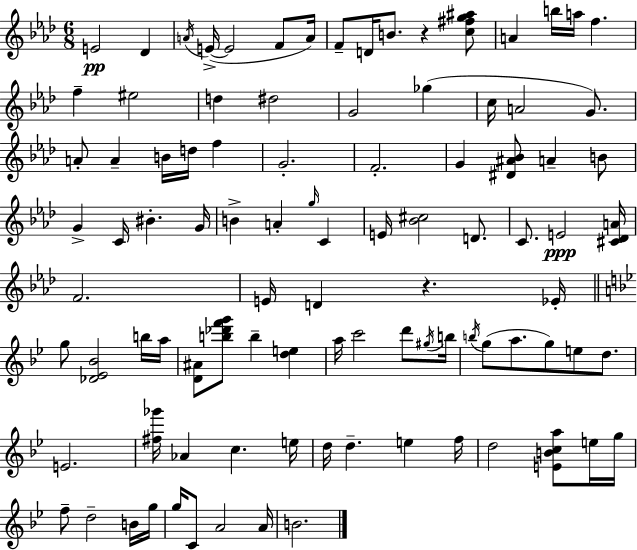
{
  \clef treble
  \numericTimeSignature
  \time 6/8
  \key aes \major
  e'2\pp des'4 | \acciaccatura { a'16 } e'16->~( e'2 f'8 a'16) | f'8-- d'16 b'8. r4 <c'' fis'' g'' ais''>8 | a'4 b''16 a''16 f''4. | \break f''4-- eis''2 | d''4 dis''2 | g'2 ges''4( | c''16 a'2 g'8.) | \break a'8-. a'4-- b'16 d''16 f''4 | g'2.-. | f'2.-. | g'4 <dis' ais' bes'>8 a'4-- b'8 | \break g'4-> c'16 bis'4.-. g'16 | b'4-> a'4-. \grace { g''16 } c'4 | e'16 <bes' cis''>2 d'8. | c'8. e'2\ppp <cis' des' a'>16 | \break f'2. | e'16 d'4 r4. ees'16-. | \bar "||" \break \key g \minor g''8 <des' ees' bes'>2 b''16 a''16 | <d' ais'>8 <b'' des''' f''' g'''>8 b''4-- <d'' e''>4 | a''16 c'''2 d'''8 \acciaccatura { gis''16 } b''16 | \acciaccatura { b''16 } g''8( a''8. g''8) e''8 d''8. | \break e'2. | <fis'' ges'''>16 aes'4 c''4. e''16 | d''16 d''4.-- e''4 f''16 | d''2 <e' b' c'' a''>8 e''16 g''16 | \break f''8-- d''2-- b'16 g''16 | g''16 c'8 a'2 a'16 | b'2. | \bar "|."
}